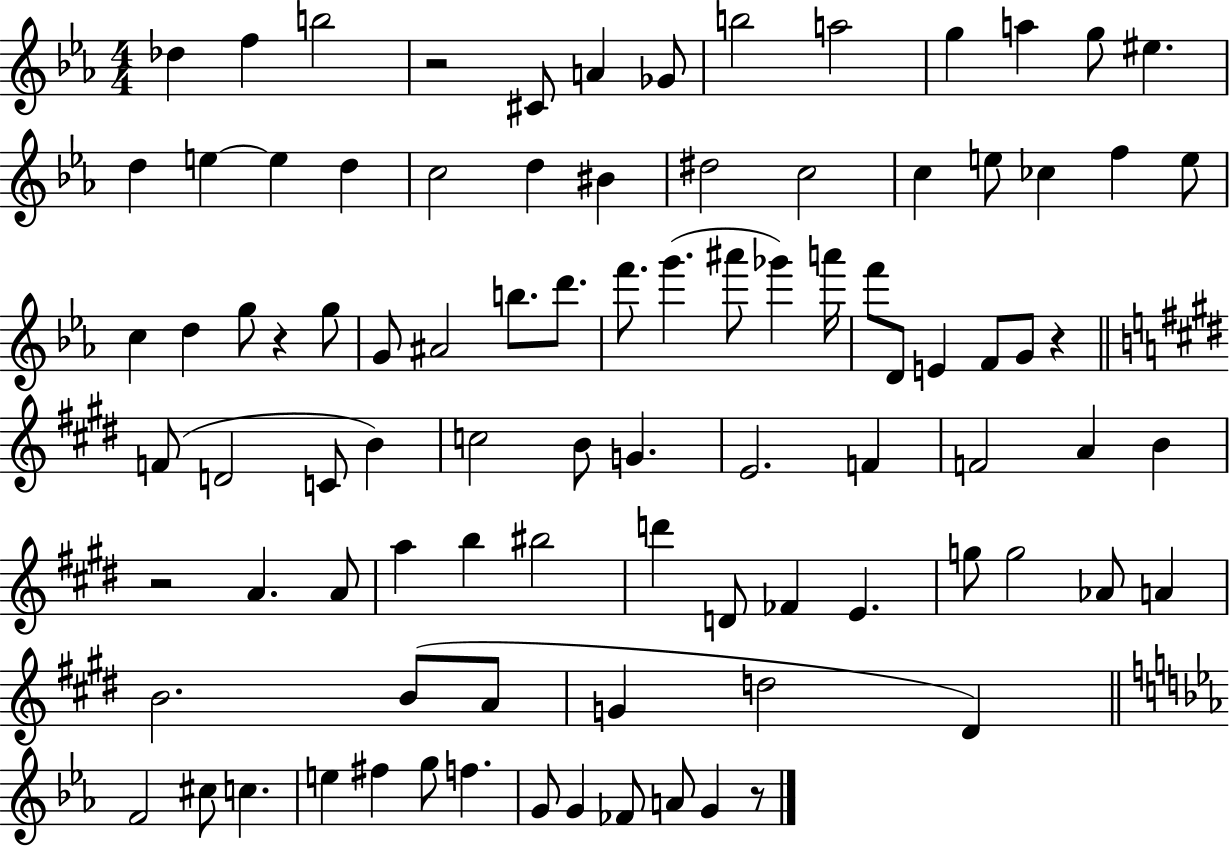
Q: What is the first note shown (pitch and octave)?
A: Db5